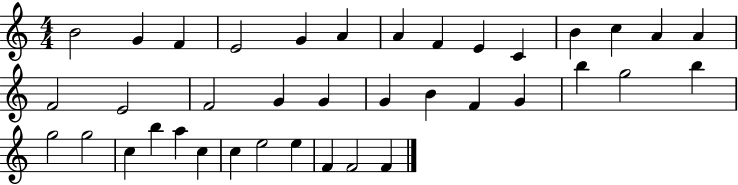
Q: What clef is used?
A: treble